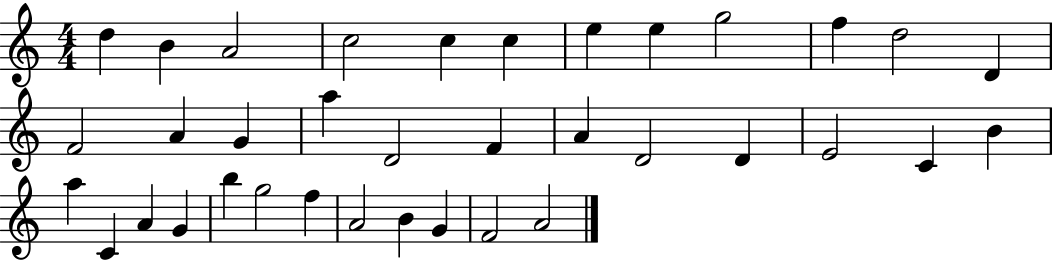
{
  \clef treble
  \numericTimeSignature
  \time 4/4
  \key c \major
  d''4 b'4 a'2 | c''2 c''4 c''4 | e''4 e''4 g''2 | f''4 d''2 d'4 | \break f'2 a'4 g'4 | a''4 d'2 f'4 | a'4 d'2 d'4 | e'2 c'4 b'4 | \break a''4 c'4 a'4 g'4 | b''4 g''2 f''4 | a'2 b'4 g'4 | f'2 a'2 | \break \bar "|."
}